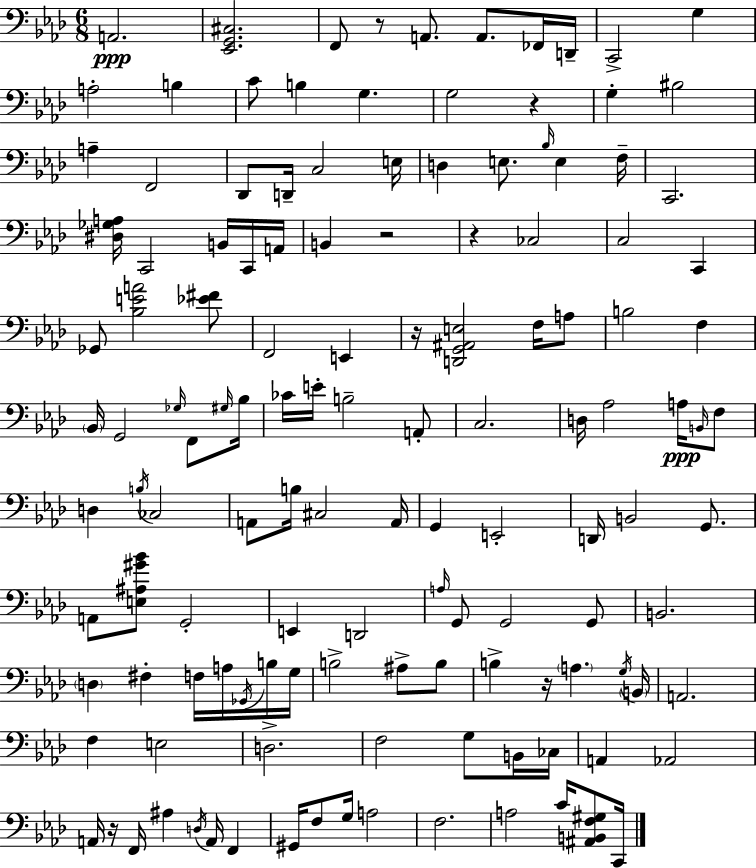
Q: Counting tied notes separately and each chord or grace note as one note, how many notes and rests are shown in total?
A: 132